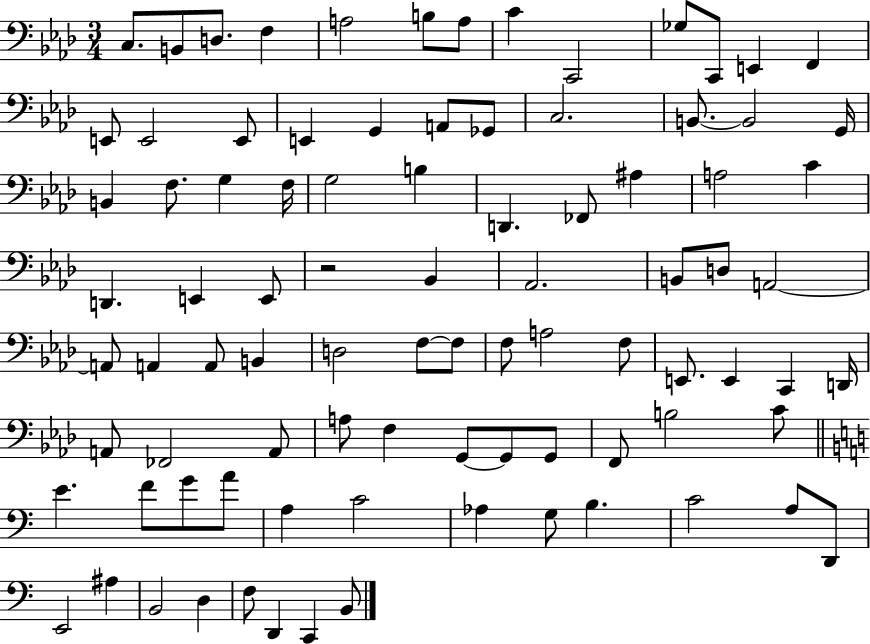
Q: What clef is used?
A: bass